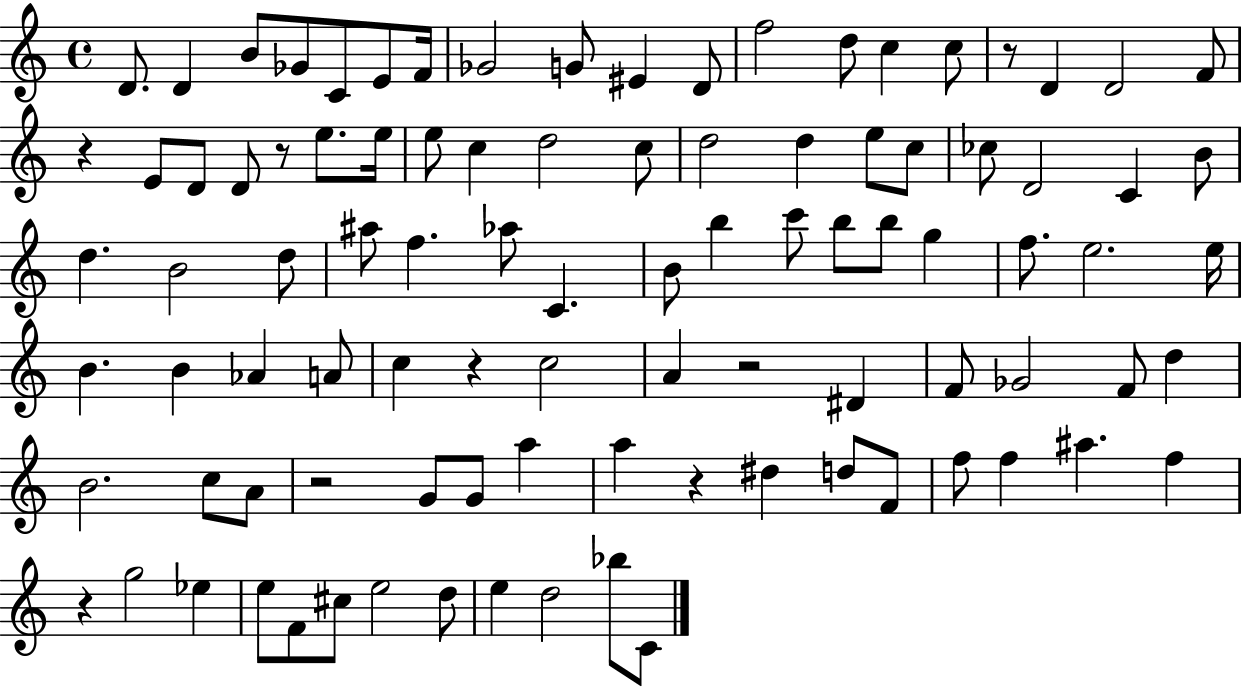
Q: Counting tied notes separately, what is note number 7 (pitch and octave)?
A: F4